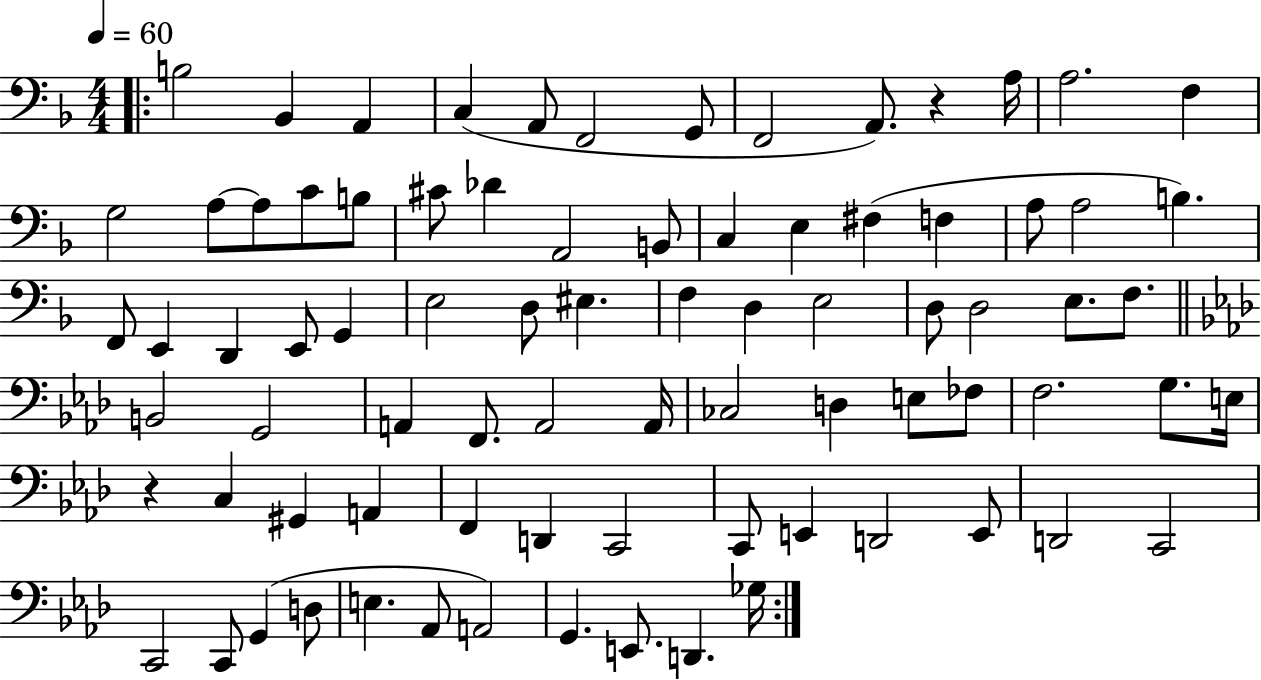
B3/h Bb2/q A2/q C3/q A2/e F2/h G2/e F2/h A2/e. R/q A3/s A3/h. F3/q G3/h A3/e A3/e C4/e B3/e C#4/e Db4/q A2/h B2/e C3/q E3/q F#3/q F3/q A3/e A3/h B3/q. F2/e E2/q D2/q E2/e G2/q E3/h D3/e E#3/q. F3/q D3/q E3/h D3/e D3/h E3/e. F3/e. B2/h G2/h A2/q F2/e. A2/h A2/s Cb3/h D3/q E3/e Fb3/e F3/h. G3/e. E3/s R/q C3/q G#2/q A2/q F2/q D2/q C2/h C2/e E2/q D2/h E2/e D2/h C2/h C2/h C2/e G2/q D3/e E3/q. Ab2/e A2/h G2/q. E2/e. D2/q. Gb3/s